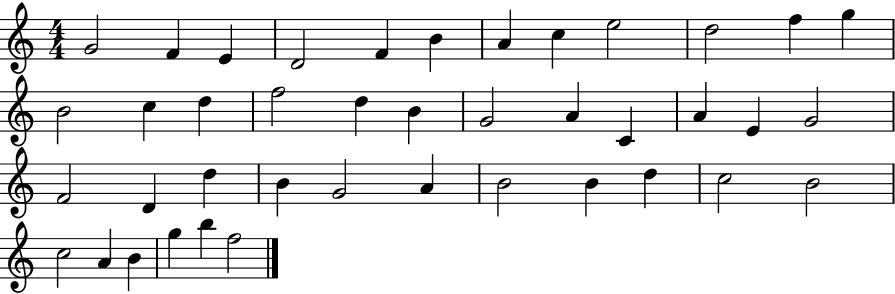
G4/h F4/q E4/q D4/h F4/q B4/q A4/q C5/q E5/h D5/h F5/q G5/q B4/h C5/q D5/q F5/h D5/q B4/q G4/h A4/q C4/q A4/q E4/q G4/h F4/h D4/q D5/q B4/q G4/h A4/q B4/h B4/q D5/q C5/h B4/h C5/h A4/q B4/q G5/q B5/q F5/h